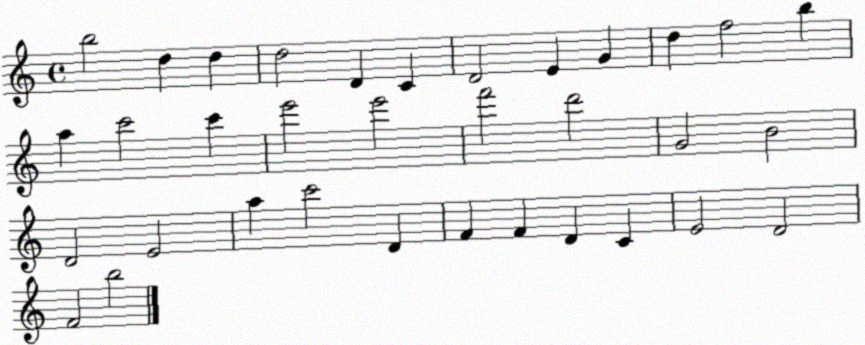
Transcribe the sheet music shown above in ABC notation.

X:1
T:
M:C
L:1/8
K:C
b4 d2 d2 | d4 D2 C2 | D4 E2 G2 | d2 f4 b2 |
a2 c'4 c'2 | e'4 e'4 | f'4 d'4 | G4 B4 |
D4 E4 | a2 c'4 D2 | F2 F2 D2 C2 | E4 D4 |
F4 b4 |]